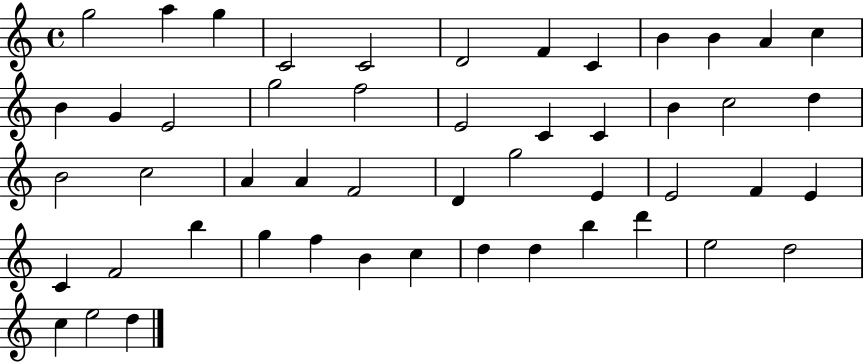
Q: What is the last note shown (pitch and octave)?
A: D5